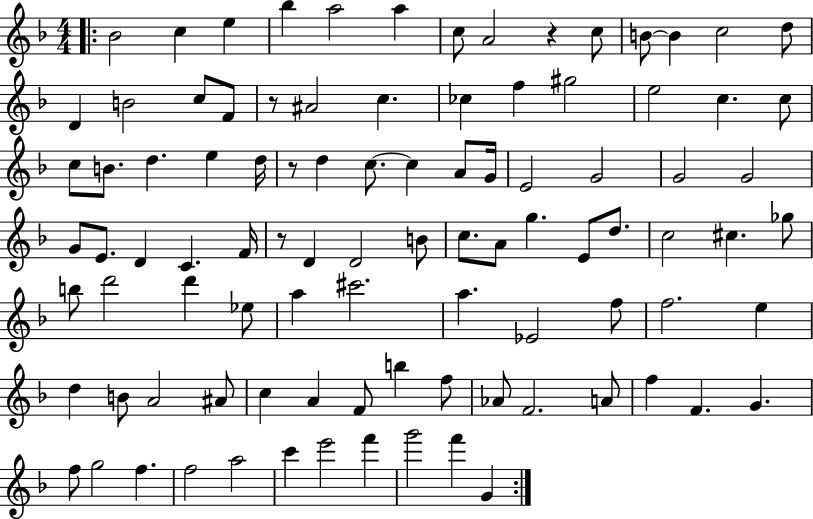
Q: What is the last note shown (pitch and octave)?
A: G4